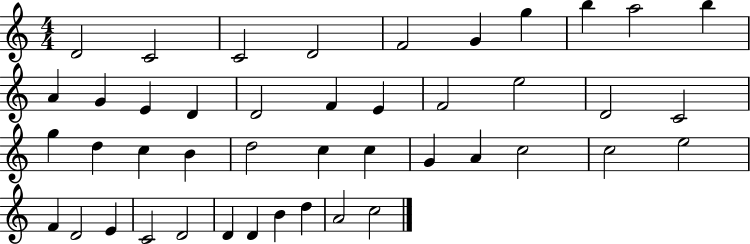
D4/h C4/h C4/h D4/h F4/h G4/q G5/q B5/q A5/h B5/q A4/q G4/q E4/q D4/q D4/h F4/q E4/q F4/h E5/h D4/h C4/h G5/q D5/q C5/q B4/q D5/h C5/q C5/q G4/q A4/q C5/h C5/h E5/h F4/q D4/h E4/q C4/h D4/h D4/q D4/q B4/q D5/q A4/h C5/h